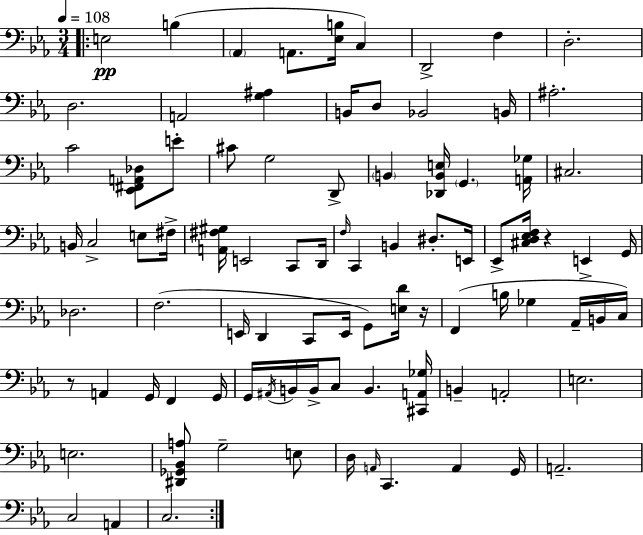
{
  \clef bass
  \numericTimeSignature
  \time 3/4
  \key ees \major
  \tempo 4 = 108
  \repeat volta 2 { \bar ".|:" e2\pp b4( | \parenthesize aes,4 a,8. <ees b>16 c4) | d,2-> f4 | d2.-. | \break d2. | a,2 <g ais>4 | b,16 d8 bes,2 b,16 | ais2.-. | \break c'2 <ees, fis, a, des>8 e'8-. | cis'8 g2 d,8-> | \parenthesize b,4 <des, b, e>16 \parenthesize g,4. <a, ges>16 | cis2. | \break b,16 c2-> e8 fis16-> | <a, fis gis>16 e,2 c,8 d,16 | \grace { f16 } c,4 b,4 dis8.-. e,16 | ees,8-> <cis d ees f>16 r4 e,4-> g,16 | \break des2. | f2.( | e,16 d,4 c,8 e,16 g,8) <e d'>16 r16 | f,4( b16 ges4 aes,16-- b,16 c16) | \break r8 a,4 g,16 f,4 g,16 | g,16 \acciaccatura { ais,16 } b,16 b,16-> c8 b,4. <cis, a, ges>16 | b,4-- a,2-. | e2. | \break e2. | <dis, ges, bes, a>8 g2-- e8 | d16 \grace { a,16 } c,4. a,4 g,16 | a,2.-- | \break c2 a,4 | c2. | }
}